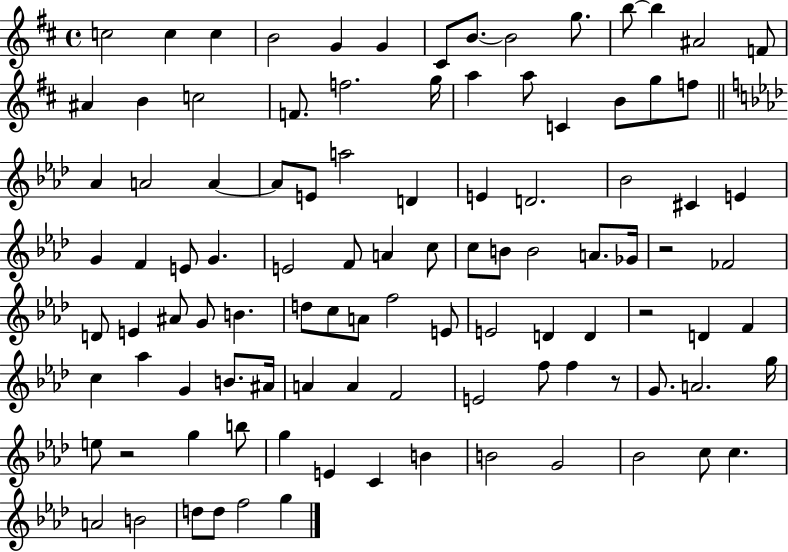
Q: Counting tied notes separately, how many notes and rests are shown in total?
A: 103